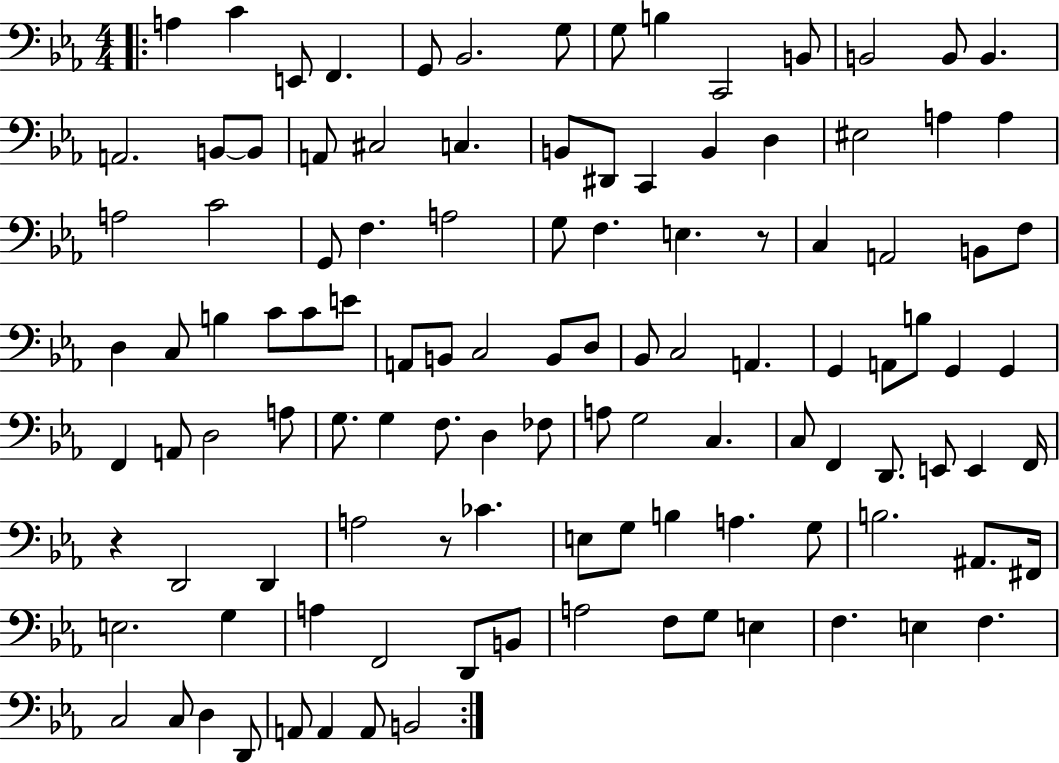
X:1
T:
M:4/4
L:1/8
K:Eb clef=bass
|: =A,2 C2 =E,, F,,3 | G,, B,,6 G, | G, =B,2 C,,4 =B,, | =B,,4 =B,, =B,,3 |
=A,,6 =B,,- =B,, | =A,, ^C,4 =C,3 | =B,, ^D,, C,,2 =B,,2 =D,2 | ^E,4 =A,2 =A,2 |
=A,4 C4 | G,, F,3 =A,4 | G, F,3 =E,3 z | C,2 =A,,4 =B,, F, |
D,2 C, =B,2 C C =E | =A,, =B,, C,4 =B,, D, | B,, C,4 =A,,3 | G,,2 =A,, =B, G,,2 G,,2 |
F,,2 =A,, D,4 =A, | G,3/2 G,2 F,3/2 D,2 _F, | =A, G,4 C,3 | C, F,,2 D,,3/2 =E,, =E,,2 F,,/2 |
z2 D,,4 D,,2 | =A,4 z _C3 | =E, G, =B,2 =A,3 G, | =B,6 ^A,,3/2 ^F,,/2 |
=E,6 G,2 | =A,2 F,,4 D,, =B,, | =A,4 F, G, =E,2 | F,3 =E,2 F,3 |
C,4 C, D,2 D,, | =A,, =A,,2 =A,, =B,,4 :|